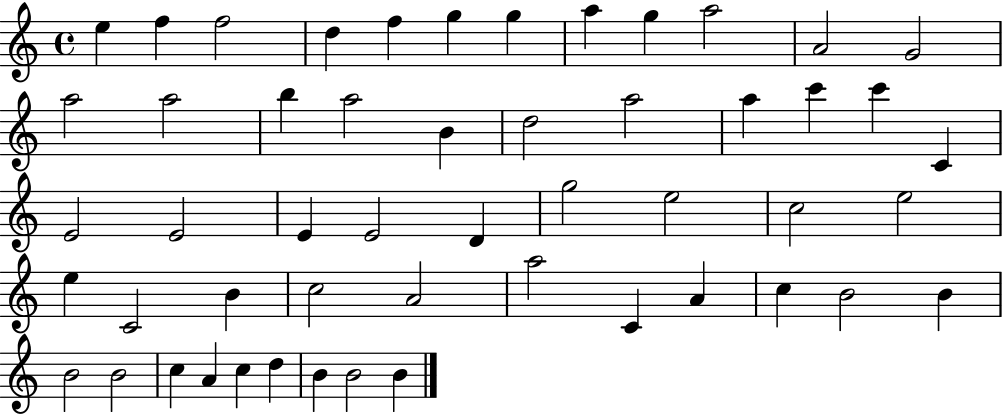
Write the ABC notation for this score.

X:1
T:
M:C
L:1/8
K:C
e2 f2 f4 | d2 f2 g2 g2 | a2 g2 a4 | A4 G4 |
a4 a4 | b2 a4 B2 | d4 a4 | a2 c'2 c'2 C2 |
E4 E4 | E2 E4 D2 | g4 e4 | c4 e4 |
e2 C4 B2 | c4 A4 | a4 C2 A2 | c2 B4 B2 |
B4 B4 | c2 A2 c2 d2 | B2 B4 B2 |]